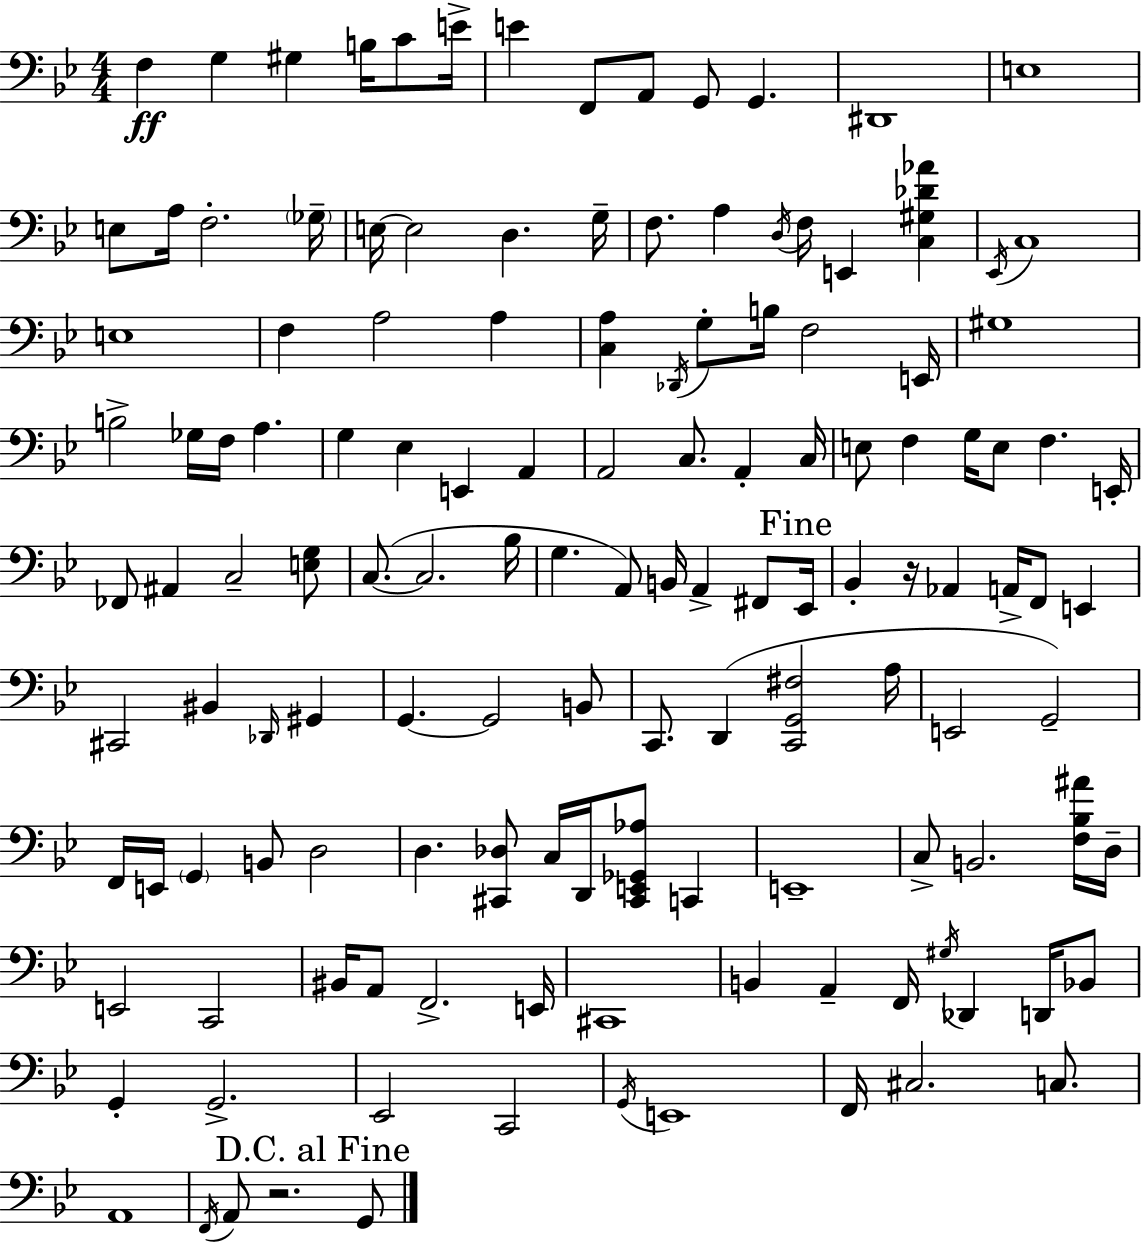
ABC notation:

X:1
T:
M:4/4
L:1/8
K:Gm clef=bass
!ff!F,2 G,2 ^G,2 =B,/2 C !accent!=E/2 | =E2 F,, A,, G,, G,,3 | ^D,,8 | =E,8 |
=E, A,/2 .F,6 !tenuto!_G,/2 | =E,/2- =E,4 D,3 !tenuto!G,/2 | F,3/2 A,2 {/D,/2} F,/2 =E,,2 [C,^G,_D_A]2 | {/E,,/2} C,8 |
=E,8 | F,2 A,4 A,2 | [C,A,]2 {/_D,,/2} .G, =B,/2 F,4 =E,,/2 | ^G,8 |
!accent!=B,4 _G,/2 F,/2 A,3 | G,2 E,2 =E,,2 A,,2 | A,,4 C,3/2 .A,,2 C,/2 | =E, F,2 G,/2 =E, F,3 .=E,,/2 |
_F,, ^A,,2 !tenuto!C,4 [=E,G,] | (C,3/2- C,6 B,/2 | G,3 A,,) =B,,/2 !accent!A,,2 ^F,, E,,/2 "^Fine"| .B,,2 z/2 _A,,2 !accent!=A,,/2 F,, =E,,2 |
^C,,4 ^B,,2 {_D,,/2} ^G,,2 | G,,3- G,,4 =B,, | C,,3/2 (D,,2 [C,,G,,^F,]4 A,/2 | =E,,4 !tenuto!G,,4) |
F,,/2 =E,,/2 G,,2 =B,, D,4 | D,3 [^C,,_D,] =C,/2 =D,,/2 [^C,,=E,,_G,,_A,] =C,,2 | !tenuto!=E,,8 | !accent!C, =B,,6 [F,_B,^A]/2 !tenuto!D,/2 |
=E,,4 C,,4 | ^B,,/2 A,, !accent!F,,6 =E,,/2 | ^C,,8 | =B,,2 !tenuto!A,,2 F,,/2 {/^G,/2} _D,,2 =D,,/2 _B,, |
.G,,2 !accent!G,,6 | E,,4 C,,4 | {/G,,/2} =E,,8 | F,,/2 ^C,6 =C,3/2 |
A,,8 | {/F,,/2} A,, z6 G,, "^D.C. al Fine"|]